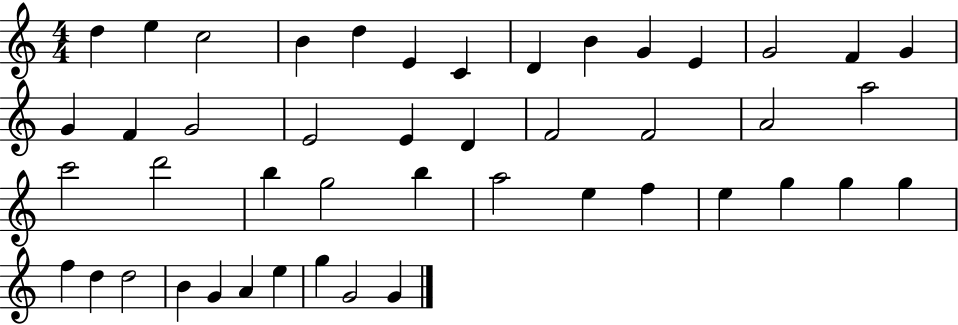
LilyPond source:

{
  \clef treble
  \numericTimeSignature
  \time 4/4
  \key c \major
  d''4 e''4 c''2 | b'4 d''4 e'4 c'4 | d'4 b'4 g'4 e'4 | g'2 f'4 g'4 | \break g'4 f'4 g'2 | e'2 e'4 d'4 | f'2 f'2 | a'2 a''2 | \break c'''2 d'''2 | b''4 g''2 b''4 | a''2 e''4 f''4 | e''4 g''4 g''4 g''4 | \break f''4 d''4 d''2 | b'4 g'4 a'4 e''4 | g''4 g'2 g'4 | \bar "|."
}